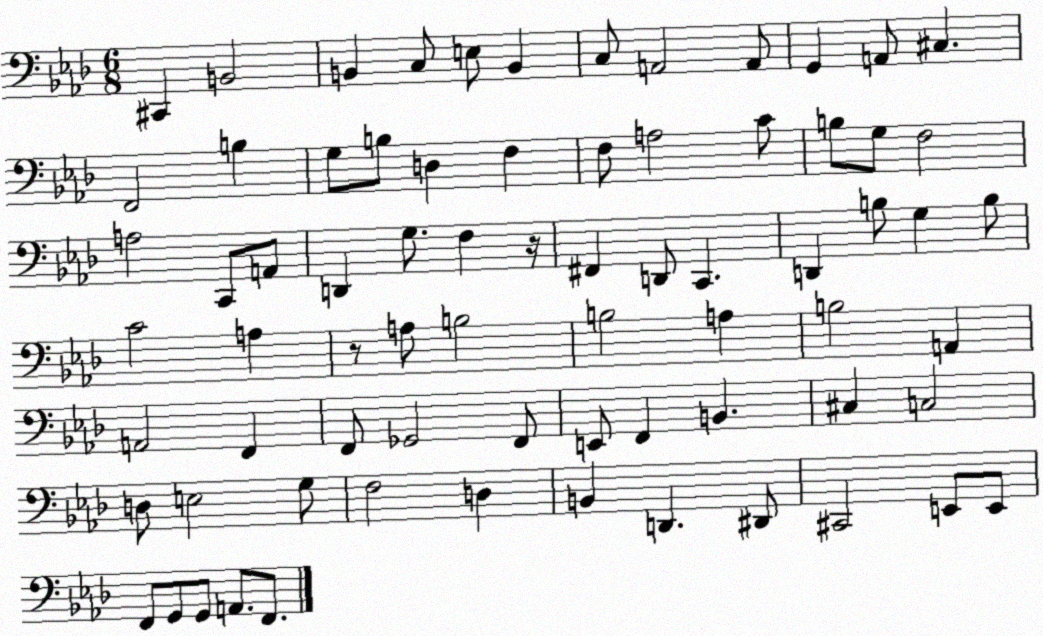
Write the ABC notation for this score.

X:1
T:
M:6/8
L:1/8
K:Ab clef=bass
^C,,2 =B,,4 | =B,,2 C, =E, =B,,2 | C, =A,,4 =A,, | G,,2 =A,, ^C,3 |
F,,4 =B,2 | G, =B, =D,2 F,2 | F, =A,4 C | =B, G, F,4 |
=A,4 C,, =A,, | =D,,2 G,3/2 F,2 z/2 | ^F,,2 =D,, C,,3 | =D,,2 =B, G,2 =B, |
C4 =A,2 | z =A, =B,4 | =B,4 =A,2 | =B,4 =A,,2 |
=A,,4 F,,2 | F,, _G,,4 F,, | =E,, F,,2 =B,,3 | ^C,2 =C,4 |
=D, =E,4 G, | F,4 =D,2 | =B,,2 =D,,3 ^D,, | ^C,,4 =E,, =E,, |
F,, G,, G,, =A,,3/2 F,,3/2 |]